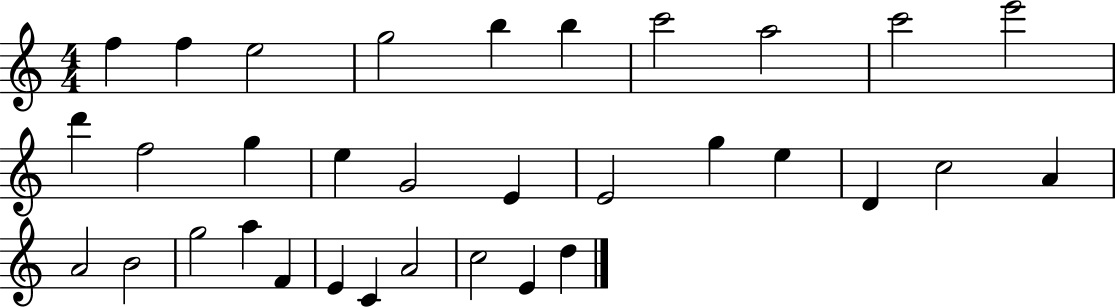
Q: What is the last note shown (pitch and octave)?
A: D5